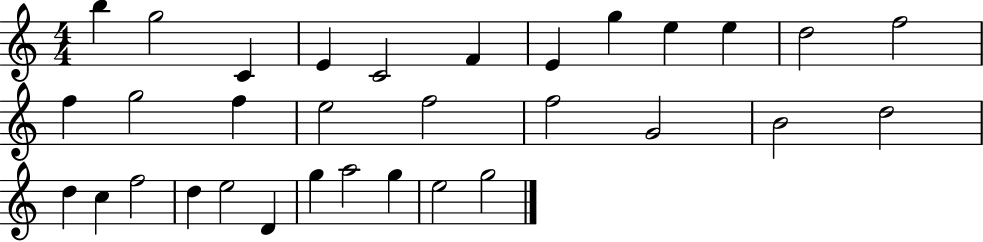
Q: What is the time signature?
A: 4/4